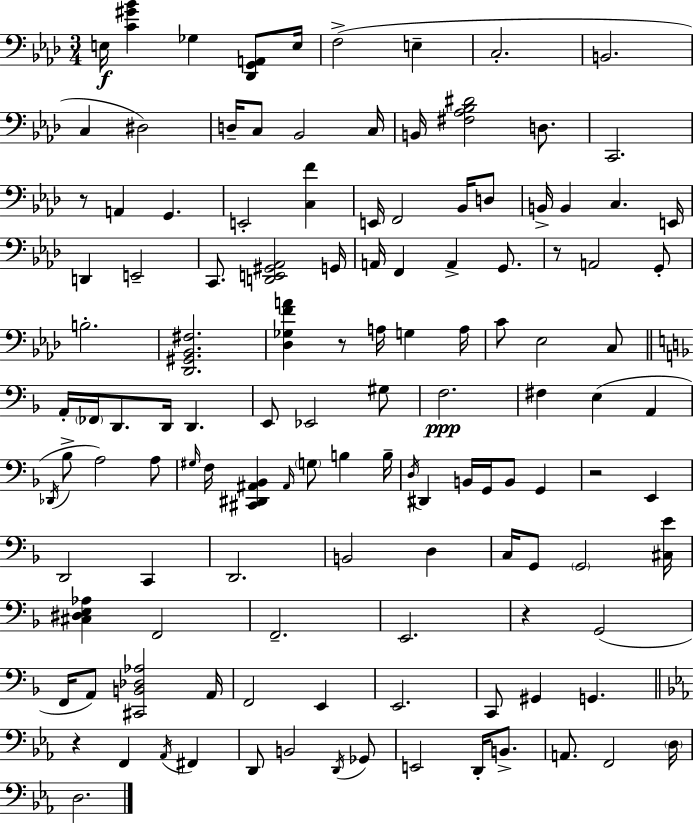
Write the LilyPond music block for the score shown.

{
  \clef bass
  \numericTimeSignature
  \time 3/4
  \key f \minor
  e16\f <c' gis' bes'>4 ges4 <des, g, a,>8 e16 | f2->( e4-- | c2.-. | b,2. | \break c4 dis2) | d16-- c8 bes,2 c16 | b,16 <fis aes bes dis'>2 d8. | c,2. | \break r8 a,4 g,4. | e,2-. <c f'>4 | e,16 f,2 bes,16 d8 | b,16-> b,4 c4. e,16 | \break d,4 e,2-- | c,8. <d, e, gis, aes,>2 g,16 | a,16 f,4 a,4-> g,8. | r8 a,2 g,8-. | \break b2.-. | <des, gis, bes, fis>2. | <des ges f' a'>4 r8 a16 g4 a16 | c'8 ees2 c8 | \break \bar "||" \break \key f \major a,16-. \parenthesize fes,16 d,8. d,16 d,4. | e,8 ees,2 gis8 | f2.\ppp | fis4 e4( a,4 | \break \acciaccatura { des,16 } bes8-> a2) a8 | \grace { gis16 } f16 <cis, dis, ais, bes,>4 \grace { ais,16 } \parenthesize g8 b4 b16-- | \acciaccatura { d16 } dis,4 b,16 g,16 b,8 g,4 | r2 e,4 | \break d,2 c,4 | d,2. | b,2 d4 | c16 g,8 \parenthesize g,2 <cis e'>16 | \break <cis dis e aes>4 f,2 | f,2.-- | e,2. | r4 g,2( | \break f,16 a,8) <cis, b, des aes>2 a,16 | f,2 e,4 | e,2. | c,8 gis,4 g,4. | \break \bar "||" \break \key ees \major r4 f,4 \acciaccatura { aes,16 } fis,4 | d,8 b,2 \acciaccatura { d,16 } ges,8 | e,2 d,16-. b,8.-> | a,8. f,2 \parenthesize d16 | \break d2. | \bar "|."
}